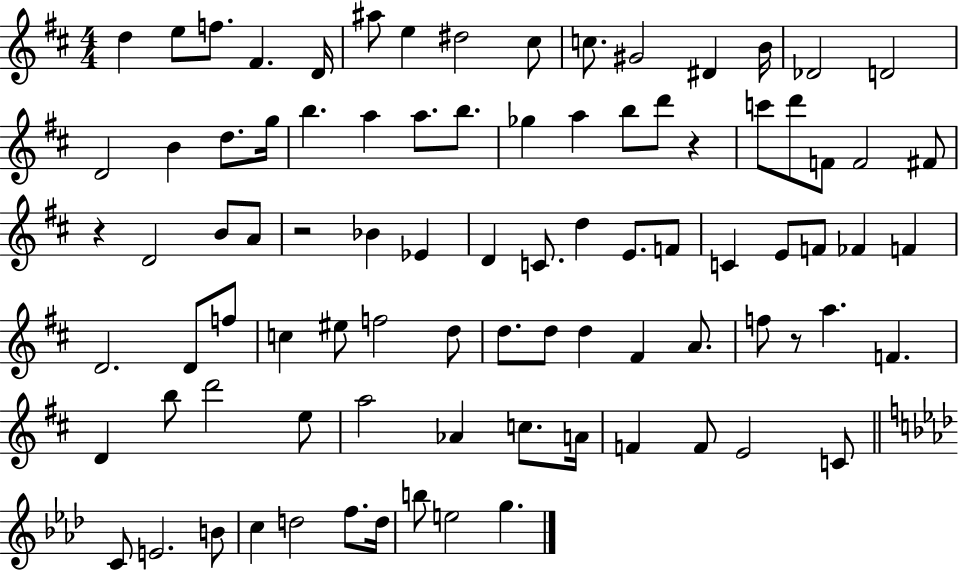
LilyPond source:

{
  \clef treble
  \numericTimeSignature
  \time 4/4
  \key d \major
  d''4 e''8 f''8. fis'4. d'16 | ais''8 e''4 dis''2 cis''8 | c''8. gis'2 dis'4 b'16 | des'2 d'2 | \break d'2 b'4 d''8. g''16 | b''4. a''4 a''8. b''8. | ges''4 a''4 b''8 d'''8 r4 | c'''8 d'''8 f'8 f'2 fis'8 | \break r4 d'2 b'8 a'8 | r2 bes'4 ees'4 | d'4 c'8. d''4 e'8. f'8 | c'4 e'8 f'8 fes'4 f'4 | \break d'2. d'8 f''8 | c''4 eis''8 f''2 d''8 | d''8. d''8 d''4 fis'4 a'8. | f''8 r8 a''4. f'4. | \break d'4 b''8 d'''2 e''8 | a''2 aes'4 c''8. a'16 | f'4 f'8 e'2 c'8 | \bar "||" \break \key aes \major c'8 e'2. b'8 | c''4 d''2 f''8. d''16 | b''8 e''2 g''4. | \bar "|."
}